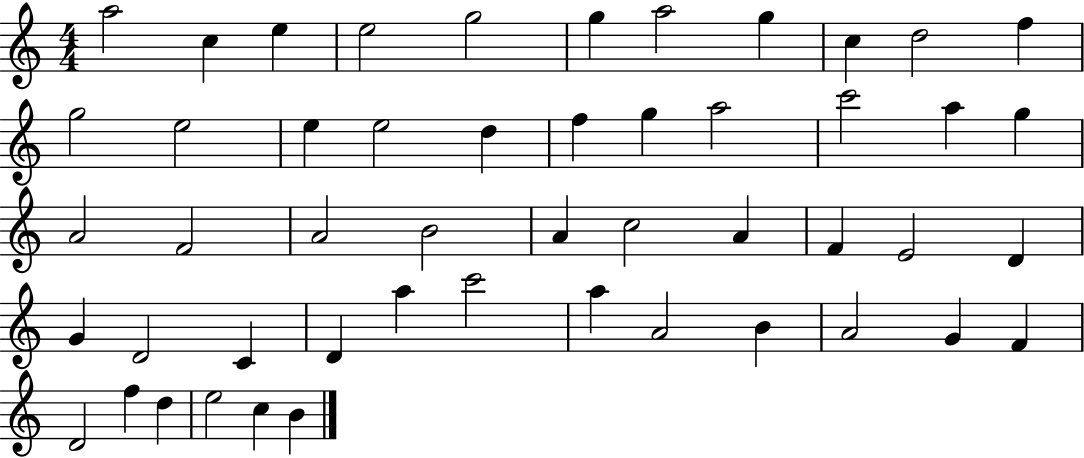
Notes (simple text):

A5/h C5/q E5/q E5/h G5/h G5/q A5/h G5/q C5/q D5/h F5/q G5/h E5/h E5/q E5/h D5/q F5/q G5/q A5/h C6/h A5/q G5/q A4/h F4/h A4/h B4/h A4/q C5/h A4/q F4/q E4/h D4/q G4/q D4/h C4/q D4/q A5/q C6/h A5/q A4/h B4/q A4/h G4/q F4/q D4/h F5/q D5/q E5/h C5/q B4/q